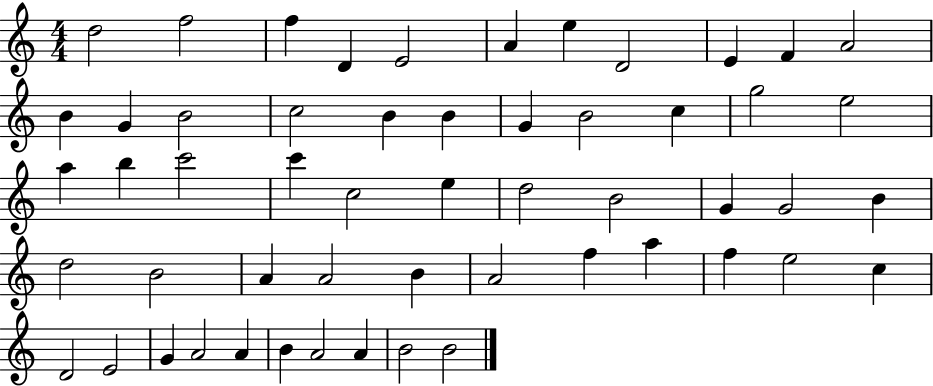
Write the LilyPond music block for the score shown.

{
  \clef treble
  \numericTimeSignature
  \time 4/4
  \key c \major
  d''2 f''2 | f''4 d'4 e'2 | a'4 e''4 d'2 | e'4 f'4 a'2 | \break b'4 g'4 b'2 | c''2 b'4 b'4 | g'4 b'2 c''4 | g''2 e''2 | \break a''4 b''4 c'''2 | c'''4 c''2 e''4 | d''2 b'2 | g'4 g'2 b'4 | \break d''2 b'2 | a'4 a'2 b'4 | a'2 f''4 a''4 | f''4 e''2 c''4 | \break d'2 e'2 | g'4 a'2 a'4 | b'4 a'2 a'4 | b'2 b'2 | \break \bar "|."
}